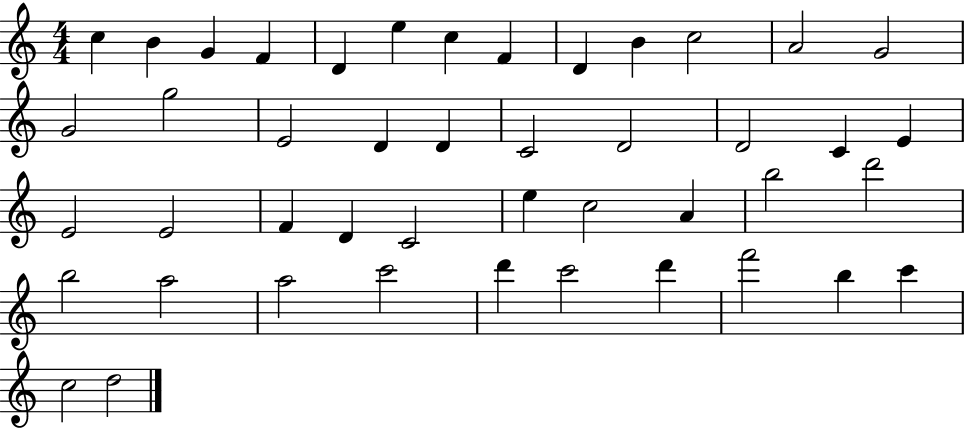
{
  \clef treble
  \numericTimeSignature
  \time 4/4
  \key c \major
  c''4 b'4 g'4 f'4 | d'4 e''4 c''4 f'4 | d'4 b'4 c''2 | a'2 g'2 | \break g'2 g''2 | e'2 d'4 d'4 | c'2 d'2 | d'2 c'4 e'4 | \break e'2 e'2 | f'4 d'4 c'2 | e''4 c''2 a'4 | b''2 d'''2 | \break b''2 a''2 | a''2 c'''2 | d'''4 c'''2 d'''4 | f'''2 b''4 c'''4 | \break c''2 d''2 | \bar "|."
}